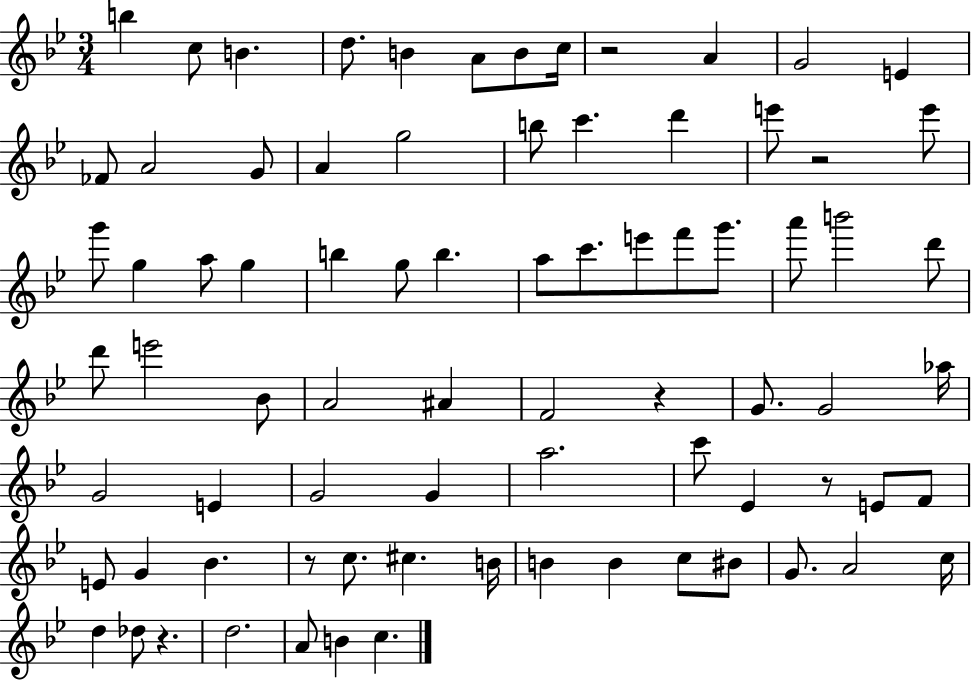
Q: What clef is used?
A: treble